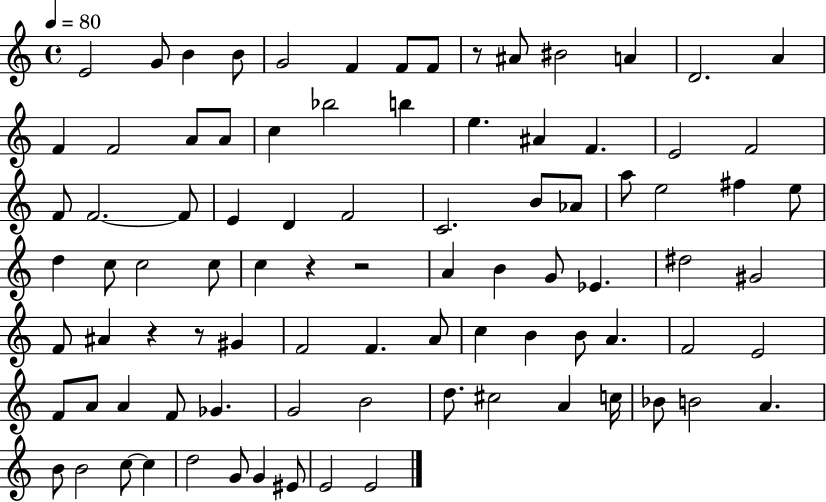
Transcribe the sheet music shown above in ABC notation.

X:1
T:
M:C
L:1/8
Q:1/4=80
K:C
E4 G B2 B | G4 F2 F F | z ^A ^B4 =A2 | D6 A2 |
F2 F4 A A | c2 _b4 =b2 | e3 ^A2 F3 | E4 F4 |
F F6- F | E2 D2 F4 | C6 B _A | a e4 ^f2 e |
d2 c c4 c | c2 z2 z4 | A2 B2 G _E3 | ^d4 ^G4 |
F ^A2 z2 z ^G2 | F4 F3 A | c2 B2 B A3 | F4 E4 |
F A A2 F _G3 | G4 B4 | d3/2 ^c4 A2 =c/2 | _B =B4 A3 |
B B4 c- c2 | d4 G G2 ^E | E4 E4 |]